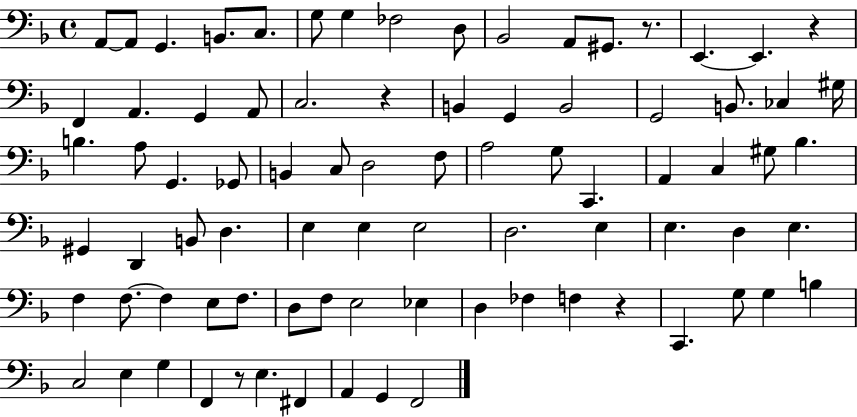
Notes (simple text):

A2/e A2/e G2/q. B2/e. C3/e. G3/e G3/q Fb3/h D3/e Bb2/h A2/e G#2/e. R/e. E2/q. E2/q. R/q F2/q A2/q. G2/q A2/e C3/h. R/q B2/q G2/q B2/h G2/h B2/e. Cb3/q G#3/s B3/q. A3/e G2/q. Gb2/e B2/q C3/e D3/h F3/e A3/h G3/e C2/q. A2/q C3/q G#3/e Bb3/q. G#2/q D2/q B2/e D3/q. E3/q E3/q E3/h D3/h. E3/q E3/q. D3/q E3/q. F3/q F3/e. F3/q E3/e F3/e. D3/e F3/e E3/h Eb3/q D3/q Fb3/q F3/q R/q C2/q. G3/e G3/q B3/q C3/h E3/q G3/q F2/q R/e E3/q. F#2/q A2/q G2/q F2/h